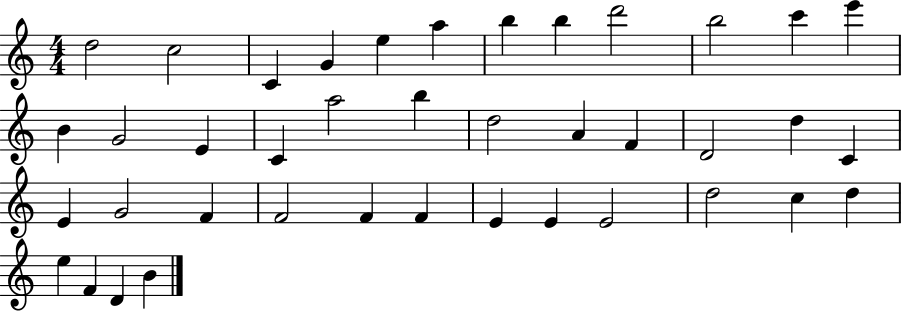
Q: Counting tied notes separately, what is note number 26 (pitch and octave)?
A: G4